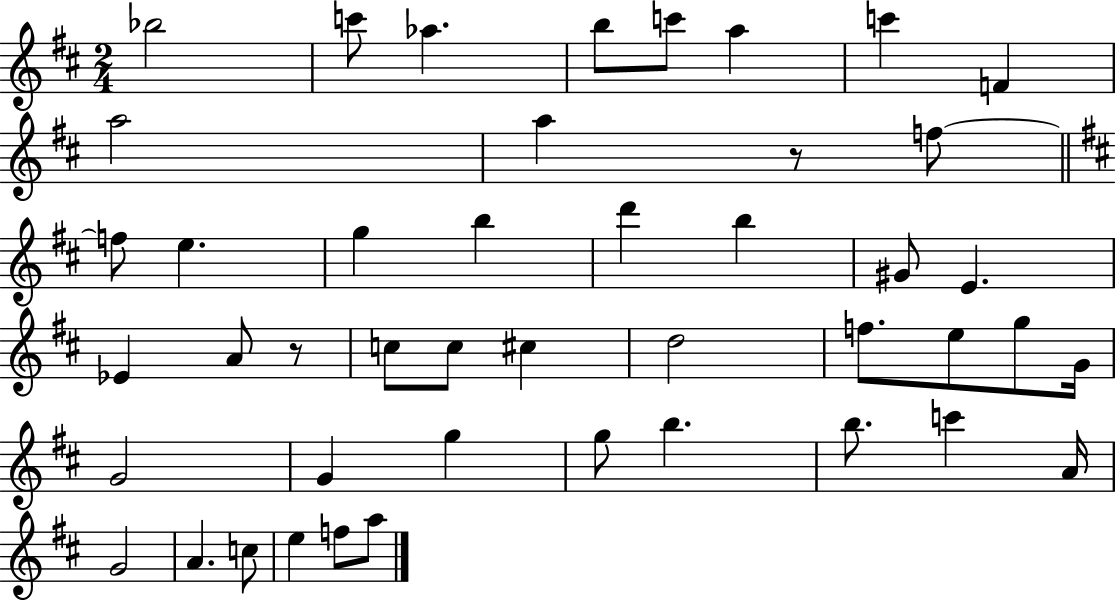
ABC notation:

X:1
T:
M:2/4
L:1/8
K:D
_b4 | =c' _a3 | b =c' a2 | =c'2 =F2 |
a4 | a2 z =f- ||
K:D
=f e3 | g2 b2 | d'2 b2 | ^G E3 |
_E2 A z | =c =c ^c2 | d4 | =f3/2 e g G/2 |
G4 | G2 g2 | g b3 | b3/2 =c'2 A/2 |
G4 | A3 =c | e2 =f a |]